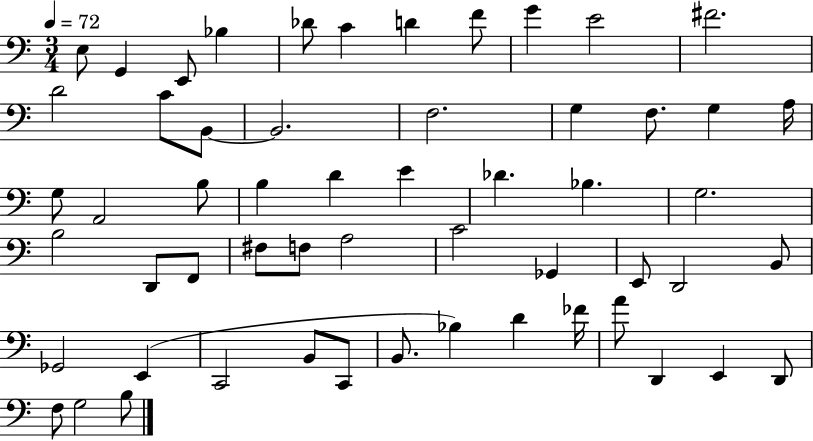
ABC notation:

X:1
T:
M:3/4
L:1/8
Q:1/4=72
K:C clef=bass
E, G,,2 E,, _B,2 | _D C2 =D2 F | G2 E4 | ^F6 |
D4 C B,,- | B,,6 | F,6 | G,2 F,3/2 G,2 A,/2 |
G, A,,4 B, | B,2 D2 E2 | _D3 _B,3 | G,6 |
B,4 D,, F,, | ^F, =F, A,4 | C4 _G,,2 | E,, D,,4 B,, |
_G,,4 (E,,2 | C,,4 B,, C,, | B,,3/2 _B,2) D2 _F/2 | A D,,2 E,,2 D,, |
F, G,4 B, |]